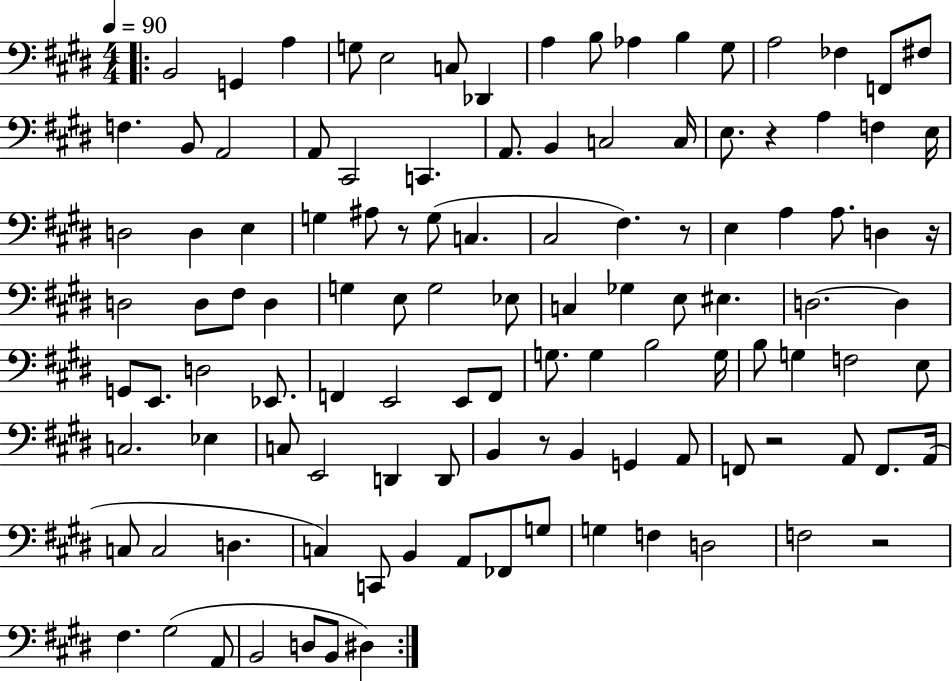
B2/h G2/q A3/q G3/e E3/h C3/e Db2/q A3/q B3/e Ab3/q B3/q G#3/e A3/h Fb3/q F2/e F#3/e F3/q. B2/e A2/h A2/e C#2/h C2/q. A2/e. B2/q C3/h C3/s E3/e. R/q A3/q F3/q E3/s D3/h D3/q E3/q G3/q A#3/e R/e G3/e C3/q. C#3/h F#3/q. R/e E3/q A3/q A3/e. D3/q R/s D3/h D3/e F#3/e D3/q G3/q E3/e G3/h Eb3/e C3/q Gb3/q E3/e E#3/q. D3/h. D3/q G2/e E2/e. D3/h Eb2/e. F2/q E2/h E2/e F2/e G3/e. G3/q B3/h G3/s B3/e G3/q F3/h E3/e C3/h. Eb3/q C3/e E2/h D2/q D2/e B2/q R/e B2/q G2/q A2/e F2/e R/h A2/e F2/e. A2/s C3/e C3/h D3/q. C3/q C2/e B2/q A2/e Fb2/e G3/e G3/q F3/q D3/h F3/h R/h F#3/q. G#3/h A2/e B2/h D3/e B2/e D#3/q